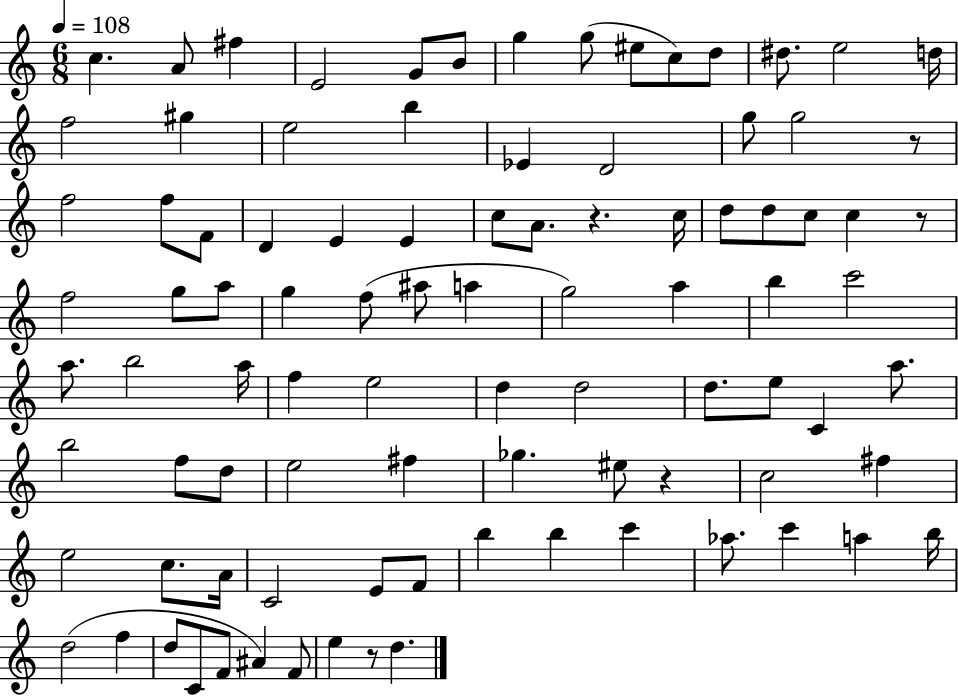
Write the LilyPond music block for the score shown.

{
  \clef treble
  \numericTimeSignature
  \time 6/8
  \key c \major
  \tempo 4 = 108
  c''4. a'8 fis''4 | e'2 g'8 b'8 | g''4 g''8( eis''8 c''8) d''8 | dis''8. e''2 d''16 | \break f''2 gis''4 | e''2 b''4 | ees'4 d'2 | g''8 g''2 r8 | \break f''2 f''8 f'8 | d'4 e'4 e'4 | c''8 a'8. r4. c''16 | d''8 d''8 c''8 c''4 r8 | \break f''2 g''8 a''8 | g''4 f''8( ais''8 a''4 | g''2) a''4 | b''4 c'''2 | \break a''8. b''2 a''16 | f''4 e''2 | d''4 d''2 | d''8. e''8 c'4 a''8. | \break b''2 f''8 d''8 | e''2 fis''4 | ges''4. eis''8 r4 | c''2 fis''4 | \break e''2 c''8. a'16 | c'2 e'8 f'8 | b''4 b''4 c'''4 | aes''8. c'''4 a''4 b''16 | \break d''2( f''4 | d''8 c'8 f'8 ais'4) f'8 | e''4 r8 d''4. | \bar "|."
}